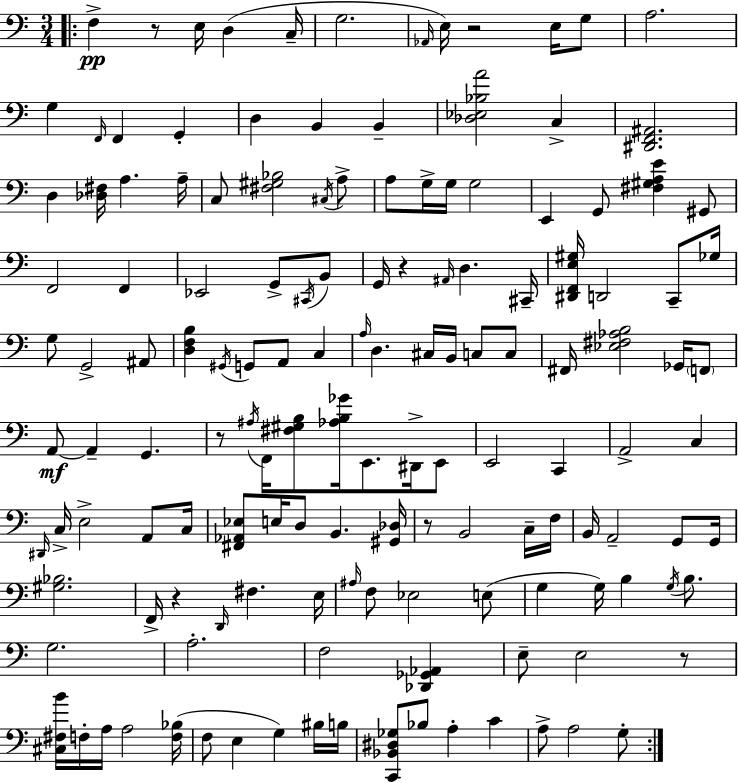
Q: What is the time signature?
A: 3/4